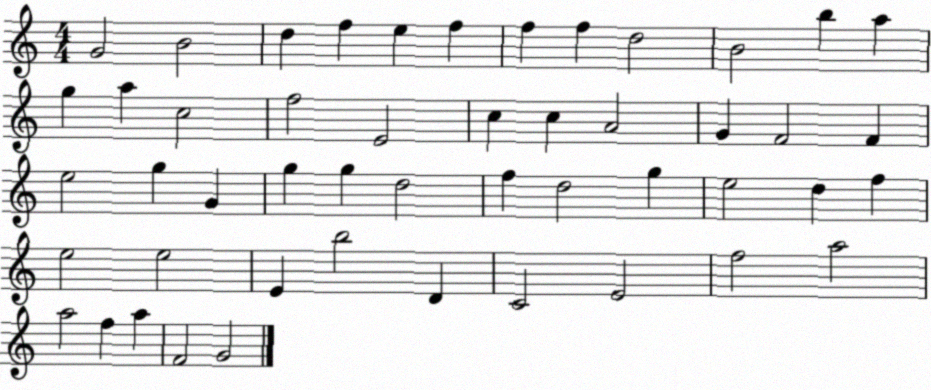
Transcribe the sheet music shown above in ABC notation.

X:1
T:
M:4/4
L:1/8
K:C
G4 B4 | d2 f2 e2 f2 | f2 f2 d4 | B4 b2 a2 |
g2 a2 c4 | f4 E4 | c2 c2 A4 | G2 F4 F2 |
e4 g2 G2 | g2 g2 d4 | f2 d4 g2 | e4 d2 f2 |
e4 e4 | E2 b4 D2 | C4 E4 | f4 a4 |
a4 f2 a2 | F4 G4 |]